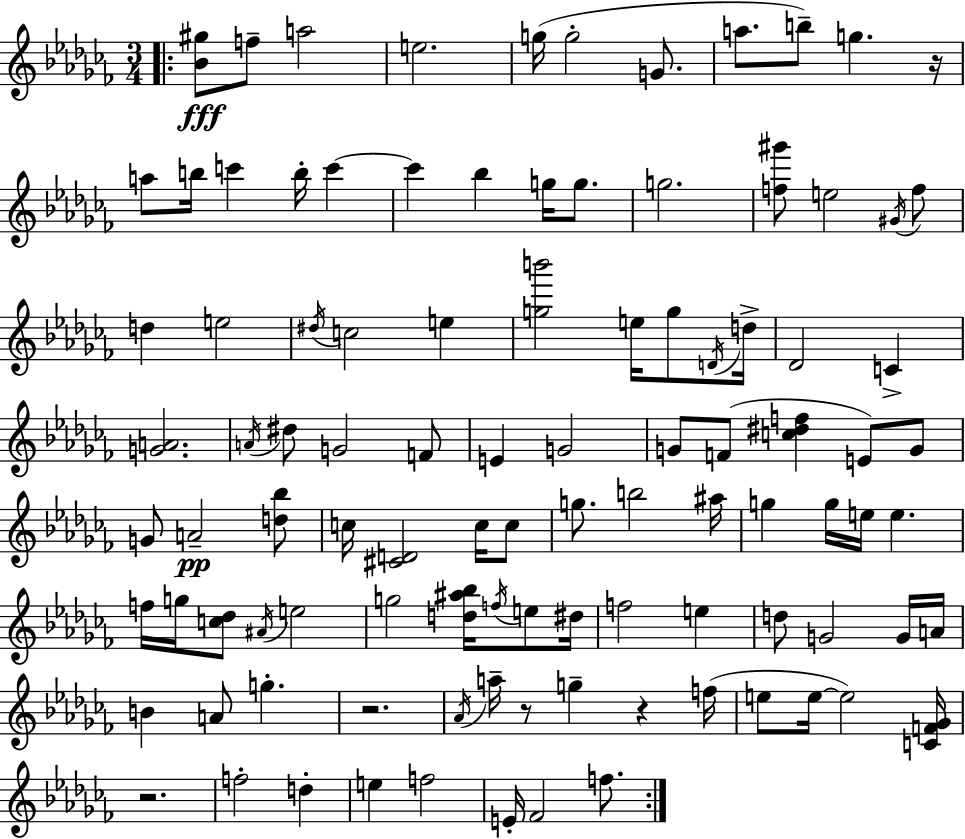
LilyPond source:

{
  \clef treble
  \numericTimeSignature
  \time 3/4
  \key aes \minor
  \repeat volta 2 { \bar ".|:" <bes' gis''>8\fff f''8-- a''2 | e''2. | g''16( g''2-. g'8. | a''8. b''8--) g''4. r16 | \break a''8 b''16 c'''4 b''16-. c'''4~ | c'''4 bes''4 g''16 g''8. | g''2. | <f'' gis'''>8 e''2 \acciaccatura { gis'16 } f''8 | \break d''4 e''2 | \acciaccatura { dis''16 } c''2 e''4 | <g'' b'''>2 e''16 g''8 \acciaccatura { d'16 } d''16-> | des'2 c'4-> | \break <g' a'>2. | \acciaccatura { a'16 } dis''8 g'2 f'8 | e'4 g'2 | g'8 f'8( <c'' dis'' f''>4 e'8) g'8 | \break g'8 a'2--\pp <d'' bes''>8 | c''16 <cis' d'>2 c''16 c''8 | g''8. b''2 ais''16 | g''4 g''16 e''16 e''4. | \break f''16 g''16 <c'' des''>8 \acciaccatura { ais'16 } e''2 | g''2 <d'' ais'' bes''>16 \acciaccatura { f''16 } e''8 dis''16 | f''2 e''4 | d''8 g'2 g'16 a'16 | \break b'4 a'8 g''4.-. | r2. | \acciaccatura { aes'16 } a''16-- r8 g''4-- r4 f''16( | e''8 e''16~ e''2) <c' f' ges'>16 | \break r2. | f''2-. d''4-. | e''4 f''2 | e'16-. fes'2 f''8. | \break }
}